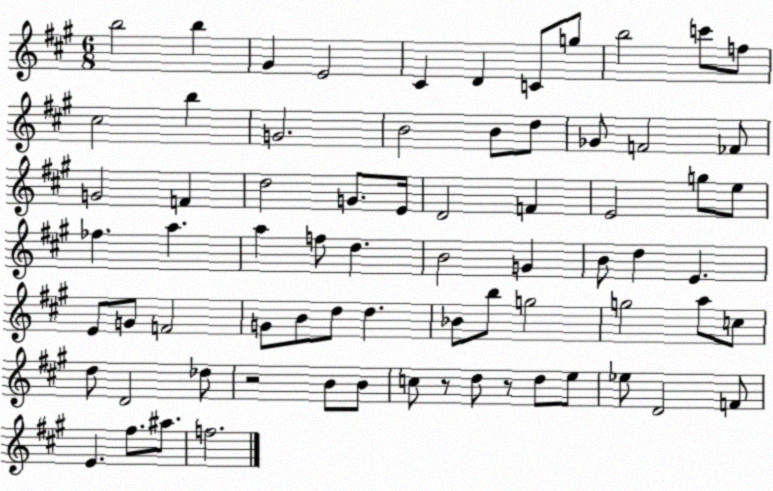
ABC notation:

X:1
T:
M:6/8
L:1/8
K:A
b4 b2 | G2 E4 | C2 D2 =C =g | b4 =c' =f |
c4 b2 | =G6 | B4 B d | _G =F4 _F |
=G4 =F2 | d4 =G3/2 E/2 | D4 =F2 | E4 =g e |
_f3 a3 | a2 =f d3 | B4 =G2 | B d2 E3 |
E =G =F4 | =G B d d3 | _B =b =g4 | =g4 a =c |
d D4 _d | z4 B B | =c z d z d e | _e D4 =F |
E3 f3/2 ^a3/2 | =f6 |]